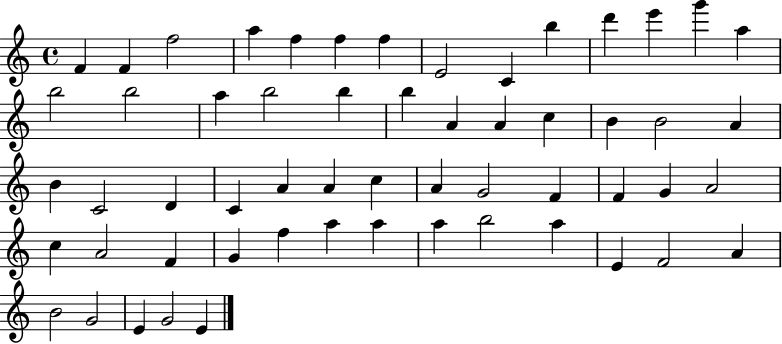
X:1
T:
M:C
L:1/8
K:C
F2 F2 f4 | a2 f2 f2 f2 | E4 C2 b2 | d'2 e'2 g'2 a2 |
b4 b4 | a2 b4 b2 | b2 A2 A2 c2 | B2 B4 A2 |
B2 C4 D2 | C2 A2 A2 c2 | A2 G4 F2 | F2 G2 A4 |
c2 A4 F2 | G2 f2 a2 a2 | a2 b4 a2 | E2 F4 A2 |
B4 G4 | E2 G4 E2 |]